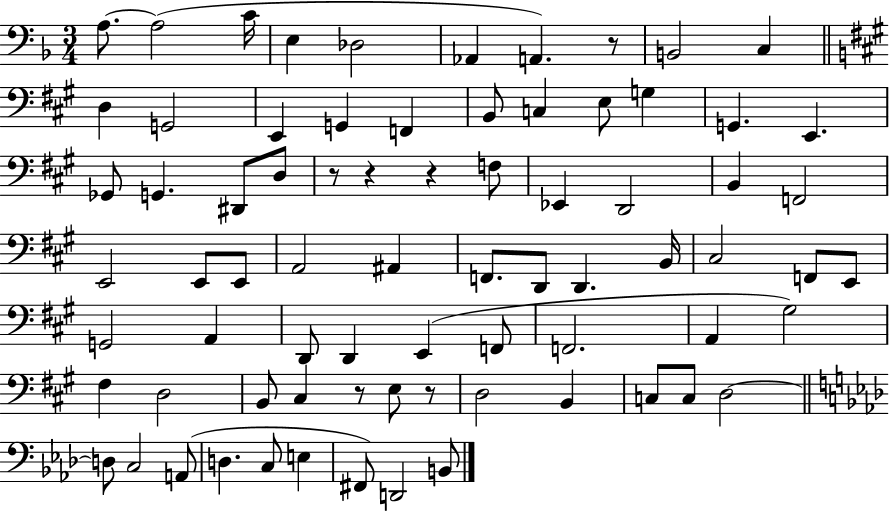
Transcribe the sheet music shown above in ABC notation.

X:1
T:
M:3/4
L:1/8
K:F clef=bass
A,3/2- (A,4 C/2 | E,2 _D,4 | _A,,2 =A,,3) z | =B,,4 C,2 ||
K:A clef=bass
D,2 =G,,4 | E,,2 =G,,2 =F,,2 | B,, =C,2 E, =G,2 | =G,,3 E,,3 |
_G,, =G,,3 ^D,, =D, | z z2 z2 =F, | _E,,2 D,,4 | B,,2 =F,,4 |
E,,4 E,, E,, | A,,4 ^A,,2 | =F,,3/2 D,, D,,3 B,,/2 | C,4 =F,, E,, |
=G,,4 A,,2 | D,, D,,2 (E,,2 =F,, | =F,,6 | A,,2 G,4) |
F,2 D,4 | B,, C,2 z E, z | D,4 B,,2 | =C, =C, D,4- ||
K:Ab clef=bass
=D, C,4 (=A,, | =D,3 C, =E,2 | ^F,,) =D,,4 =B,, |]